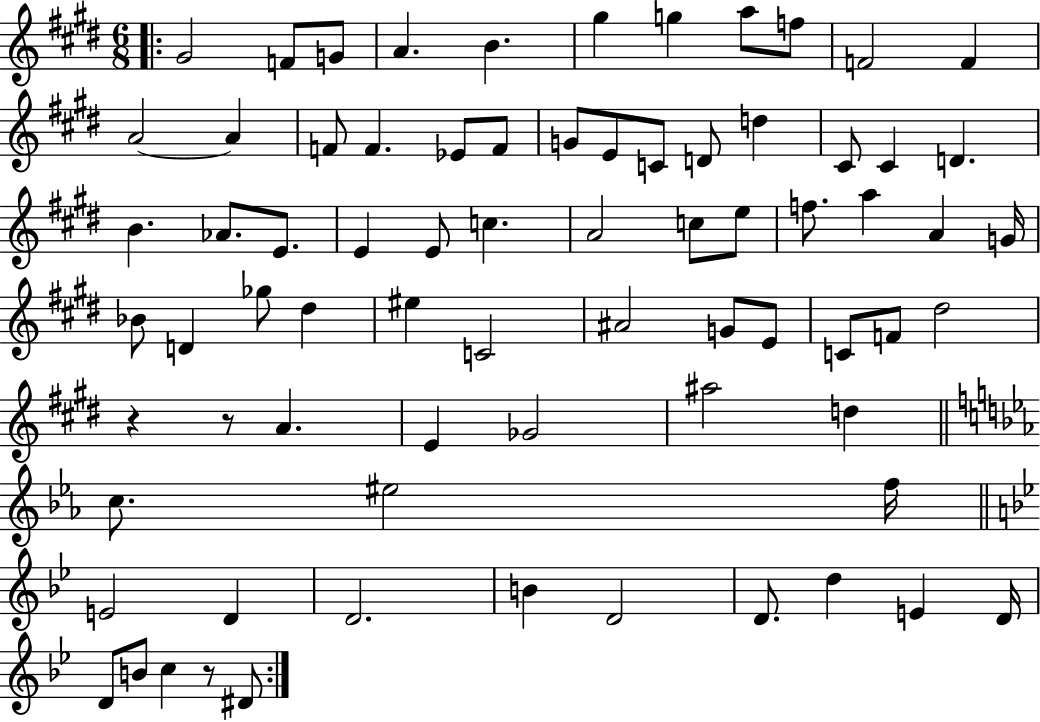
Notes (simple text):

G#4/h F4/e G4/e A4/q. B4/q. G#5/q G5/q A5/e F5/e F4/h F4/q A4/h A4/q F4/e F4/q. Eb4/e F4/e G4/e E4/e C4/e D4/e D5/q C#4/e C#4/q D4/q. B4/q. Ab4/e. E4/e. E4/q E4/e C5/q. A4/h C5/e E5/e F5/e. A5/q A4/q G4/s Bb4/e D4/q Gb5/e D#5/q E#5/q C4/h A#4/h G4/e E4/e C4/e F4/e D#5/h R/q R/e A4/q. E4/q Gb4/h A#5/h D5/q C5/e. E#5/h F5/s E4/h D4/q D4/h. B4/q D4/h D4/e. D5/q E4/q D4/s D4/e B4/e C5/q R/e D#4/e